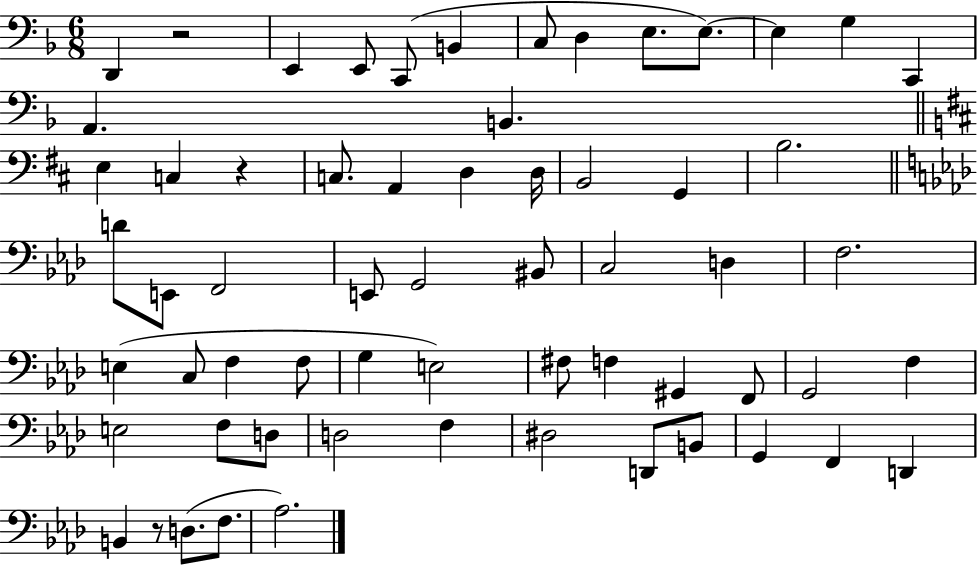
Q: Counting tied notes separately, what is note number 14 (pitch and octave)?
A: B2